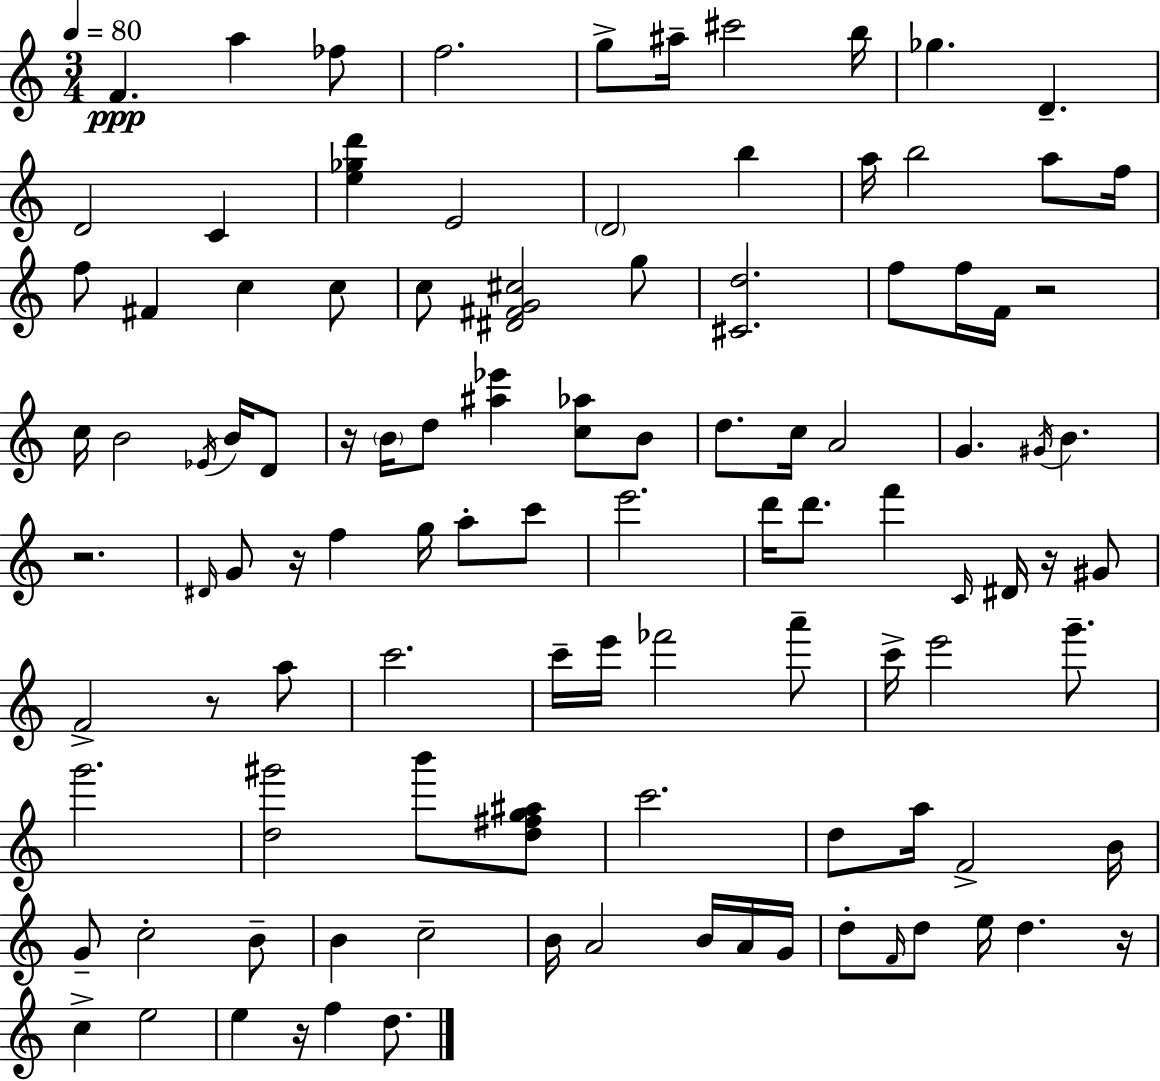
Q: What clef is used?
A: treble